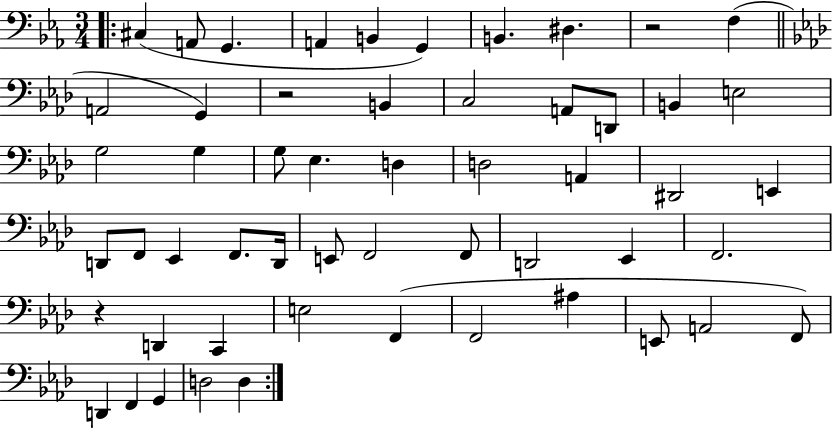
X:1
T:
M:3/4
L:1/8
K:Eb clef=bass
|: (^C,2 =A,, G,,3 | =A,,2 =B,,2 G,,2) | =B,,3 ^D,3 | z4 (F,2 ||
K:Ab clef=bass
=A,,4 G,,2) | z4 =B,,2 | C,4 =A,, =D,, | =B,,2 =E,4 |
G,4 G,2 | G, E,3 =D,2 | =D,4 =A,,2 | ^D,,4 =E,,2 |
=D,, F,, E,,2 F,,3/2 =D,,/2 | =E,, F,,4 F,, | =D,,4 E,,2 | F,,6 |
z2 =D,,2 C,,2 | =E,4 (F,,2 | F,,4 ^A,2 | =E,, =A,,4 F,,) |
=D,,2 F,,2 G,,2 | =D,4 =D,2 :|